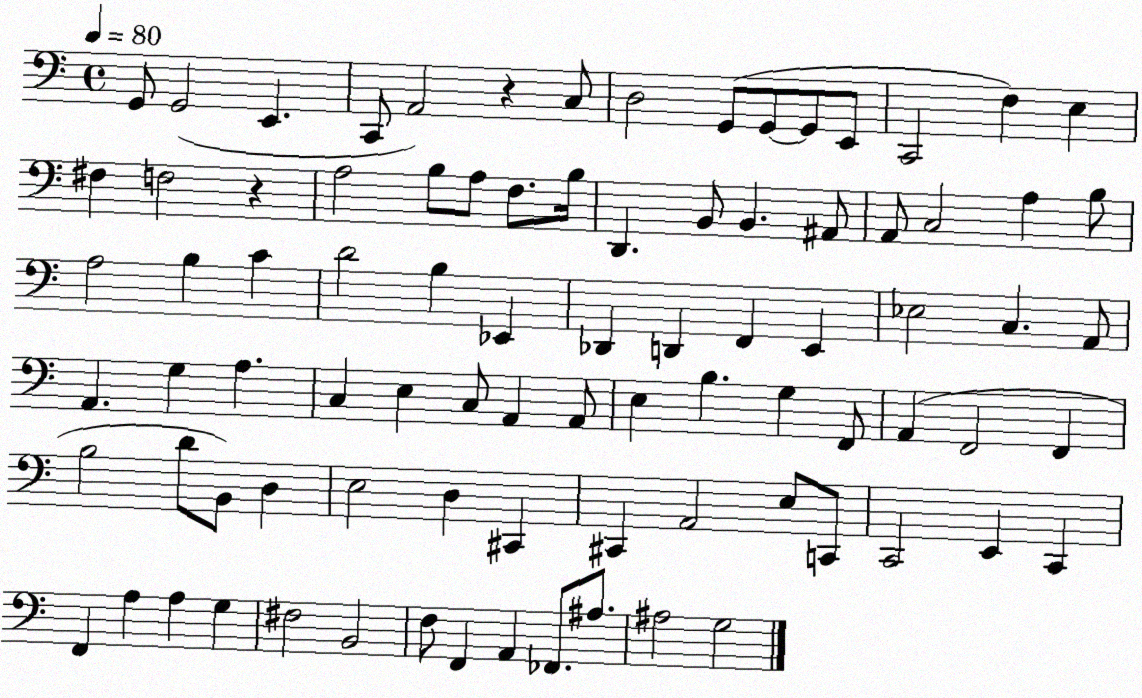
X:1
T:
M:C
L:1/8
Q:1/4=80
K:C clef=bass
G,, (G,,4 E,,3 | C,, A,,4) z2 C, | D,4 (G,, G,,- G,, E,, | C,,4 F,2) E,2 |
^F,2 =F,4 z2 | A,4 B, A, F,3/2 B,/2 | D,,3 B,, B,,3 ^A,, | A,, C,4 A,2 B, |
A,4 B,2 C2 | D4 B,2 _E,,2 | _D,,2 =D,,2 F,,2 E,,2 | _E,4 C,3 A,, |
A,,3 G,2 A,3 | C,2 E,2 C, A,,2 A,, | E,2 B,3 G,2 F,, | (A,,2 F,,4 F,,2 |
B,4 D B,,) D,2 | E,4 D,2 ^C,,2 | ^C,,2 A,,4 E, =C,, | C,,4 E,,2 C,,2 |
F,,2 A,2 A,2 G,2 | ^F,4 B,,4 | F, F,,2 A,,2 _F,,3/2 ^A,3/2 | ^A,4 G,4 |]